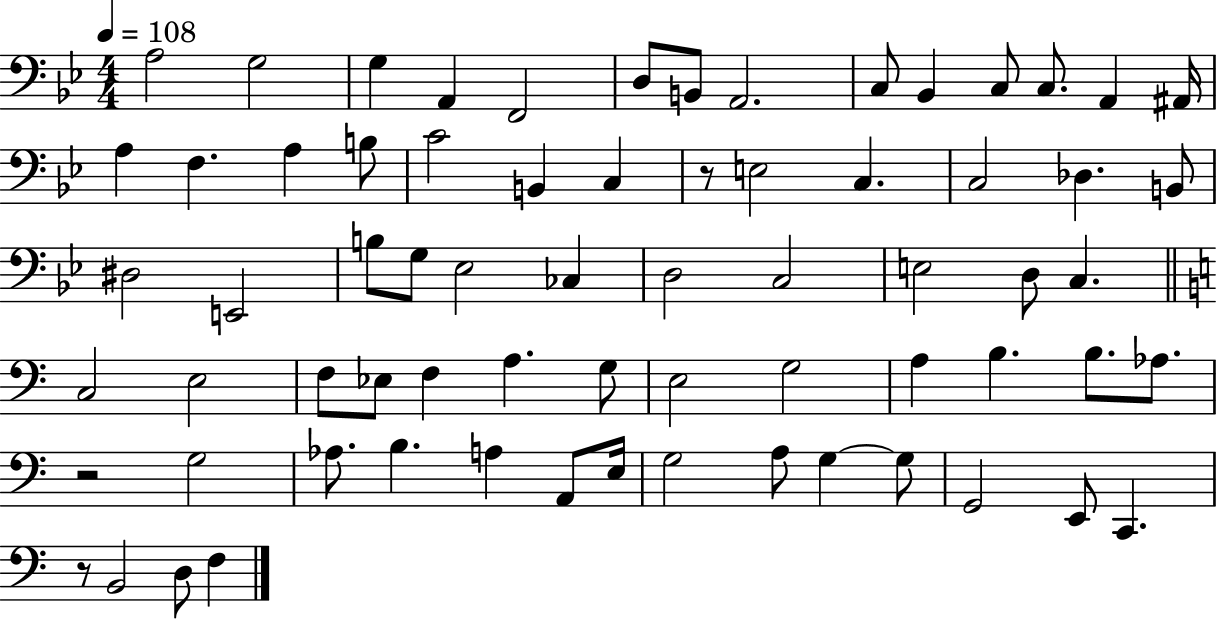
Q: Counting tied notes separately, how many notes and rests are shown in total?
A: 69